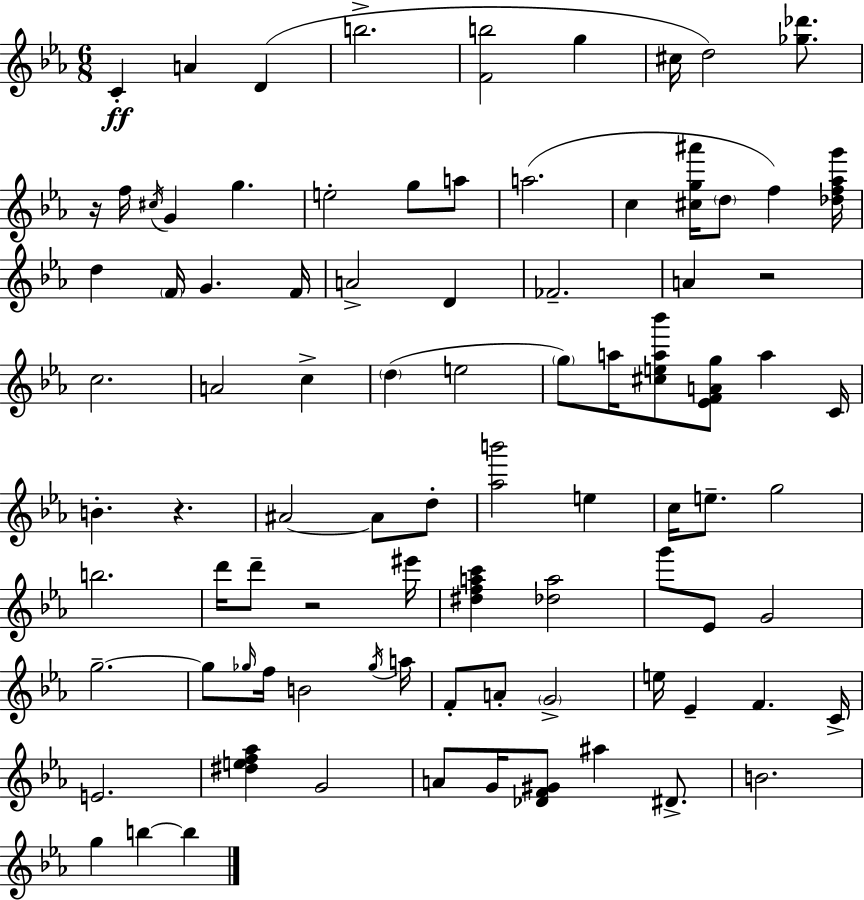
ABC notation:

X:1
T:
M:6/8
L:1/8
K:Eb
!ff!.C2 =A2 (D2 | !accent!=b6 | [F=b]4 g2 | ^c/2 d4) [_g_d']3/2 |
z/2 f/2 {/^c/2} G2 g3 | .=e4 g =a | (=a6 | c2 [^cg^a']/2 d f2) [_df_ag']/2 |
d2 F/2 G3 F/2 | !accent!=A4 D2 | !tenuto!_F6 | =A2 z4 |
c6 | =A4 !accent!c2 | (d2 =e4 | g) =a/2 [^c=e=ab'] [_EF=Ag] =a2 =C/2 |
.=B3 z3 | ^A4- ^A .d | [a=b']4 =e2 | c/2 !tenuto!=e3/2 g4 |
=b6 | d'/2 !tenuto!d' z4 ^e'/2 | [^df=ac']2 [_d=a]4 | g' E G4 |
!tenuto!g6- | g {_g/2} f/2 =B4 {/_g/2} =a/2 | .F .=A !accent!G4 | =e/2 !tenuto!_E2 F3 !accent!C/2 |
=E6 | [^d=efa]2 G4 | =A G/2 [_DF^G] ^a2 !accent!^D3/2 | =B6 |
g2 =b2- =b2 |]